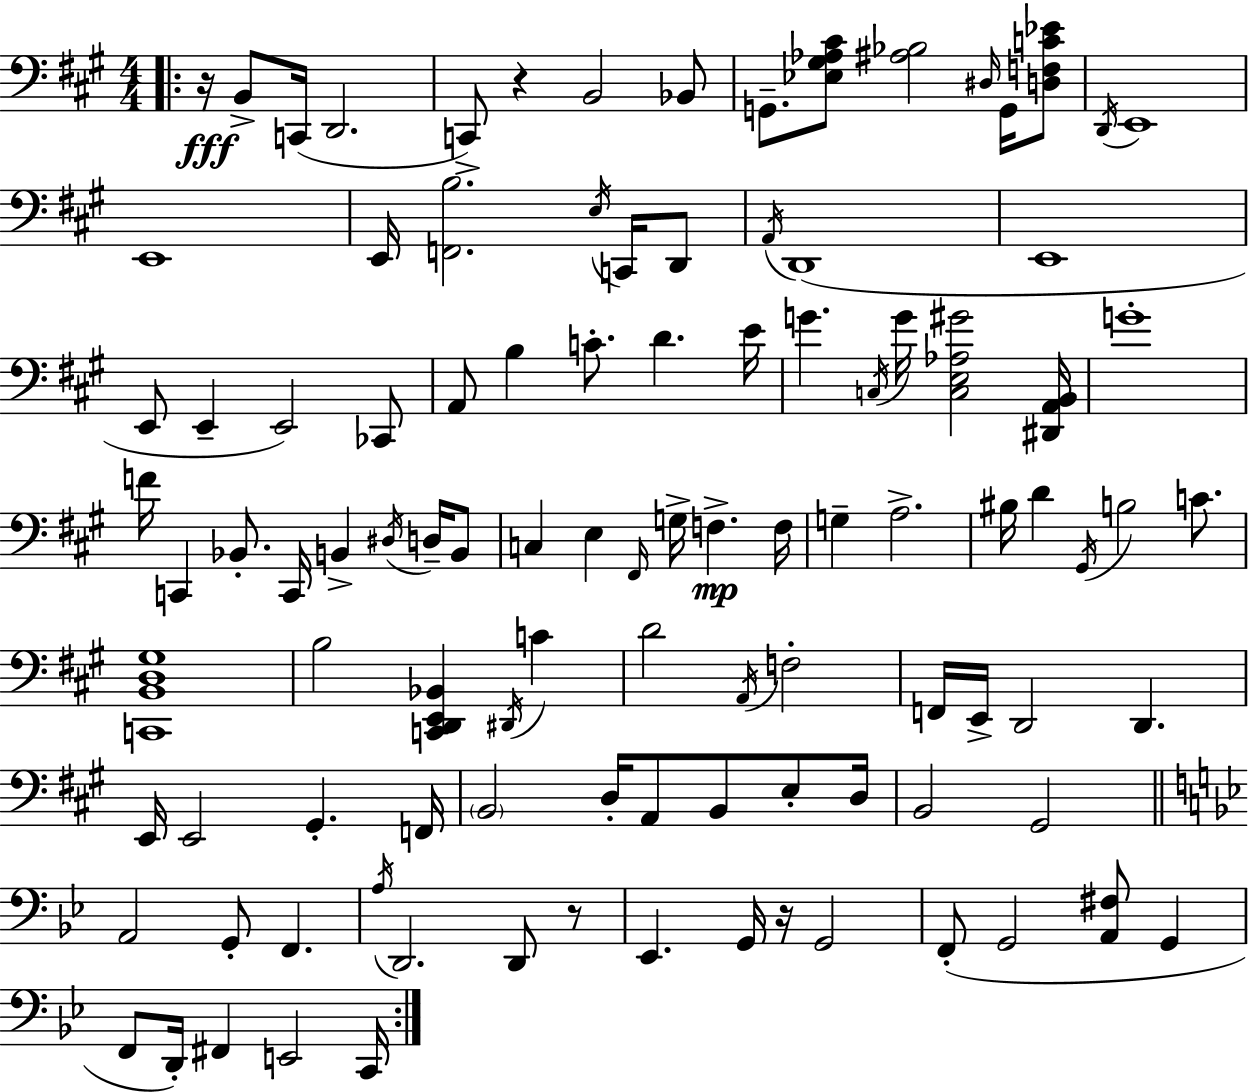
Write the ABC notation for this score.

X:1
T:
M:4/4
L:1/8
K:A clef=bass
|: !fff!z/2 !accent!B,, (=C,,/2 D,,6 | !accent!=C,,) z2 B,,4 _B,, | !tenuto!=G,,3/2 [_E,^G,_A,C] [^A,_B,]4 {^D,/2} =G,,/2 [=D,=F,=C_E] | {/D,,/2} E,,8 |
E,,8 | E,,/2 [=F,,B,]6 {/E,/2} =C,,/2 D,, | {/A,,/2} (D,,8 | E,,8 |
E,, !tenuto!E,,2 E,,4) _C,, | A,, B,2 .=C3/2 D3 E/2 | =G3 {/=C,/2} =G/2 [=C,E,_A,^G]4 [^D,,=A,,B,,]/2 | .=G8 |
=F/2 =C,,2 ._B,,3/2 =C,,/2 !accent!=B,,2 {/^D,/2} !tenuto!=D,/2 =B,, | =C,2 E,2 {F,,/2} !accent!=G,/2 !mp!!accent!=F,3 =F,/2 | !tenuto!=G,2 !accent!A,6 | ^B,/2 D2 {/G,,/2} =B,4 =C3/2 |
[=C,,B,,D,G,]8 | B,4 [=C,,D,,E,,_B,,]2 {/^D,,/2} =C2 | D4 {/A,,/2} .=F,4 | =F,,/2 !accent!E,,/2 D,,4 D,,3 |
E,,/2 E,,4 .G,,3 =F,,/2 | B,,4 .D,/2 A,, B,, .E, D,/2 | B,,4 G,,4 ||
K:Gm clef=bass
A,,4 .G,, F,,3 | {/A,/2} D,,6 D,, z | E,,3 G,,/2 z/2 G,,4 | (.F,, G,,4 [A,,^F,] G,,2 |
F,, .D,,/2) ^F,,2 =E,,4 C,,/2 :|